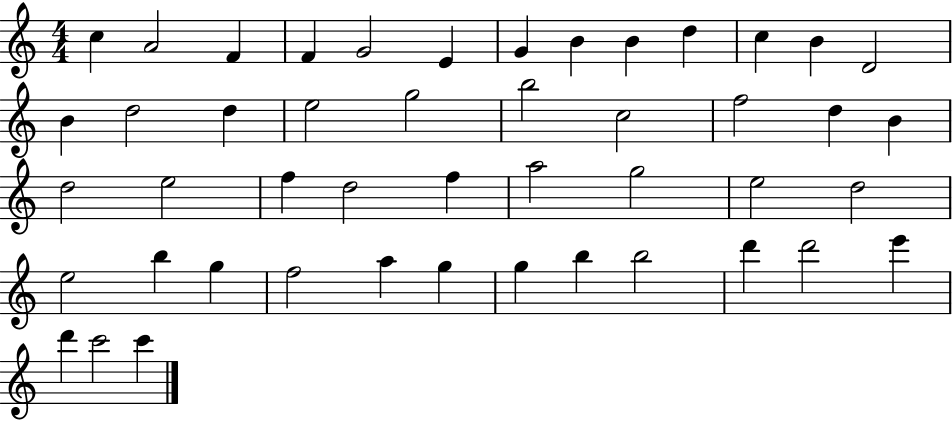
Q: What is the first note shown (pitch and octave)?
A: C5